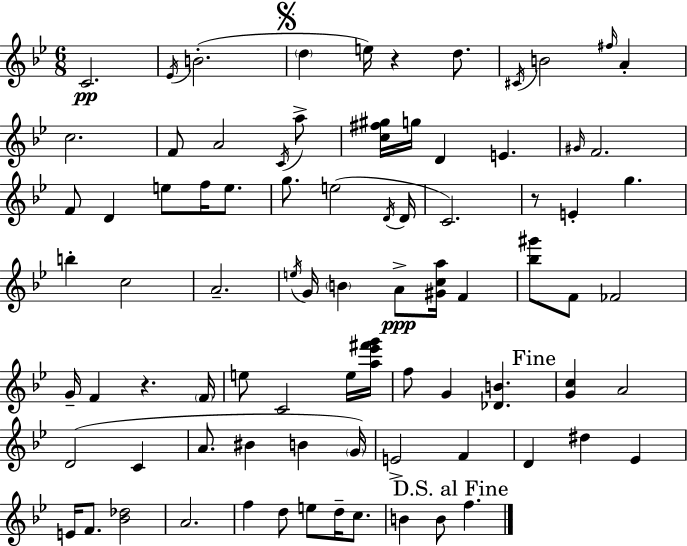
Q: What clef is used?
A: treble